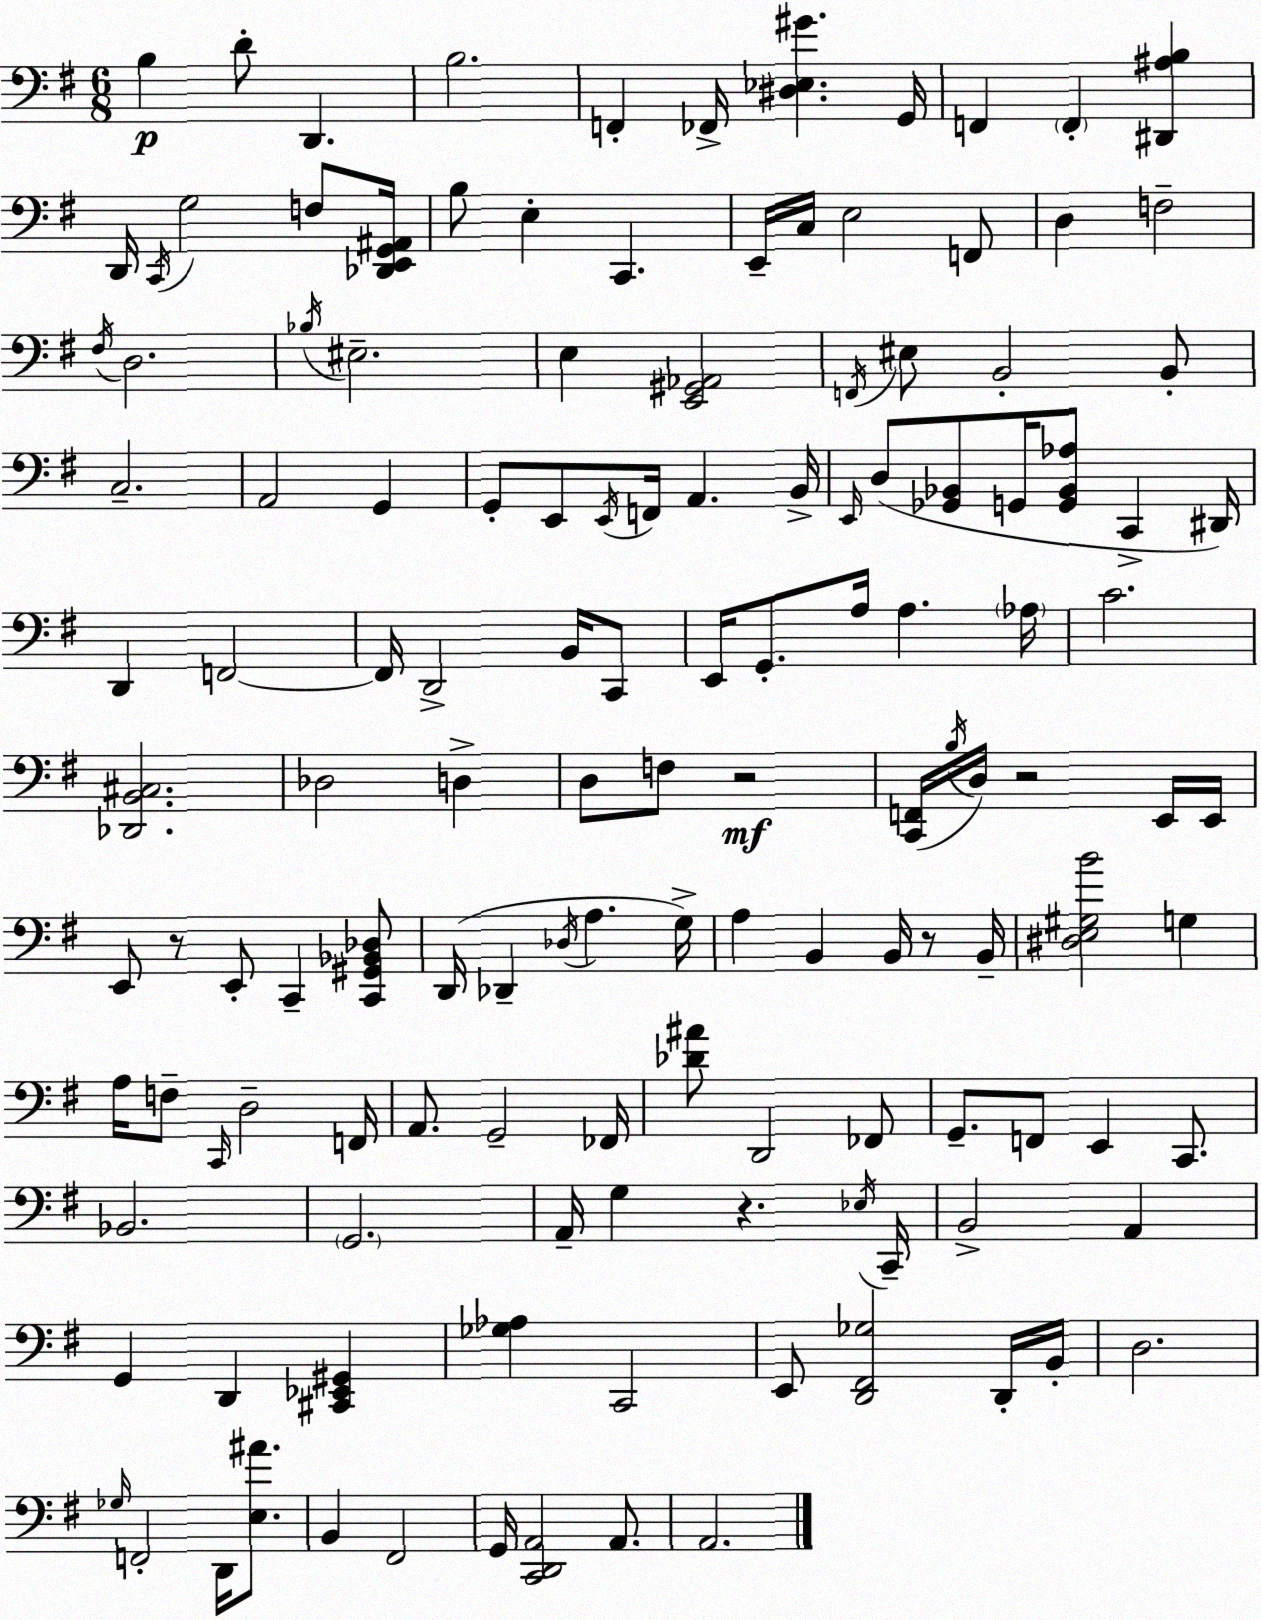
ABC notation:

X:1
T:
M:6/8
L:1/8
K:G clef=bass
!p!B,2 .D D,,3 | B,6 | .=F,,2 !accent!_F,,/2 [^D,_E,^G]3 =G,,/2 | =F,,2 .=F,,2 [^D,,^A,B,]2 |
D,,/2 {/C,,/2} G,4 =F, [_D,,E,,G,,^A,,]/2 | B, .E,2 C,,3 | !tenuto!E,,/2 C,/2 E,4 =F,, | D,2 !tenuto!=F,4 |
{/F,/2} D,6 | {/_B,/2} !tenuto!^E,6 | E,2 [E,,^G,,_A,,]4 | {/=F,,/2} ^E, .B,,4 .B,, |
!tenuto!C,6 | A,,4 G,,2 | .G,, E,, {/E,,/2} =F,,/2 A,,3 !accent!B,,/2 | {E,,/2} (D, [_G,,_B,,] =G,,/2 [=G,,_B,,_A,] !accent!C,,2 ^D,,/2) |
D,,2 =F,,4- | =F,,/2 !accent!D,,4 B,,/2 C,, | E,,/2 .G,,3/2 A,/2 A,3 _A,/2 | C6 |
[_D,,B,,^C,]6 | _D,4 !accent!=D,2 | D, =F, !mf!z4 | ([C,,=F,,]/2 {/B,/2} D,/2) z4 E,,/2 E,,/2 |
E,, z .E,, !tenuto!C,,2 [C,,^G,,_B,,_D,] | (D,,/2 !tenuto!_D,,2 {/_D,/2} A,3 !accent!G,/2) | A,2 B,,2 B,,/2 z !tenuto!B,,/2 | [^D,E,^G,B]4 =G,2 |
A,/2 !tenuto!=F, {C,,/2} !tenuto!D,4 =F,,/2 | A,,3/2 !tenuto!G,,4 _F,,/2 | [_D^A] =D,,4 _F,, | !tenuto!G,,3/2 =F,, E,,2 C,,3/2 |
_B,,6 | G,,6 | !tenuto!A,,/2 G,2 z3 {/_E,/2} !tenuto!C,,/2 | !accent!B,,4 A,,2 |
G,,2 D,,2 [^C,,_E,,^G,,]2 | [_G,_A,]2 C,,4 | E,, [D,,F,,_G,]4 .D,,/2 .B,,/2 | D,6 |
{_G,/2} .=F,,4 D,,/2 [E,^A]3/2 | B,,2 F,,4 | G,,/2 [C,,D,,A,,]4 A,,3/2 | A,,6 |]